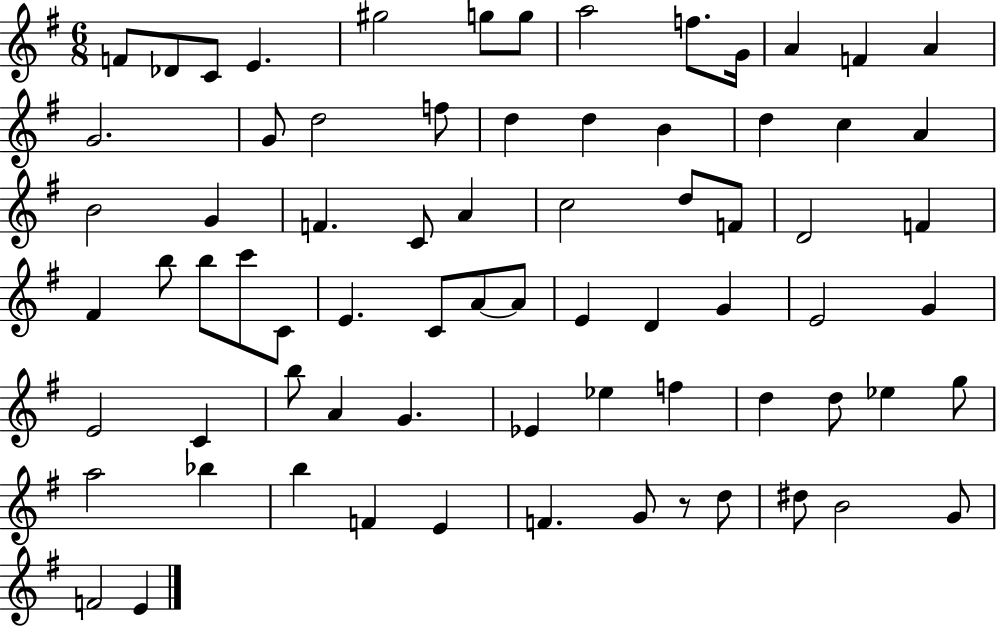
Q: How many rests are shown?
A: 1